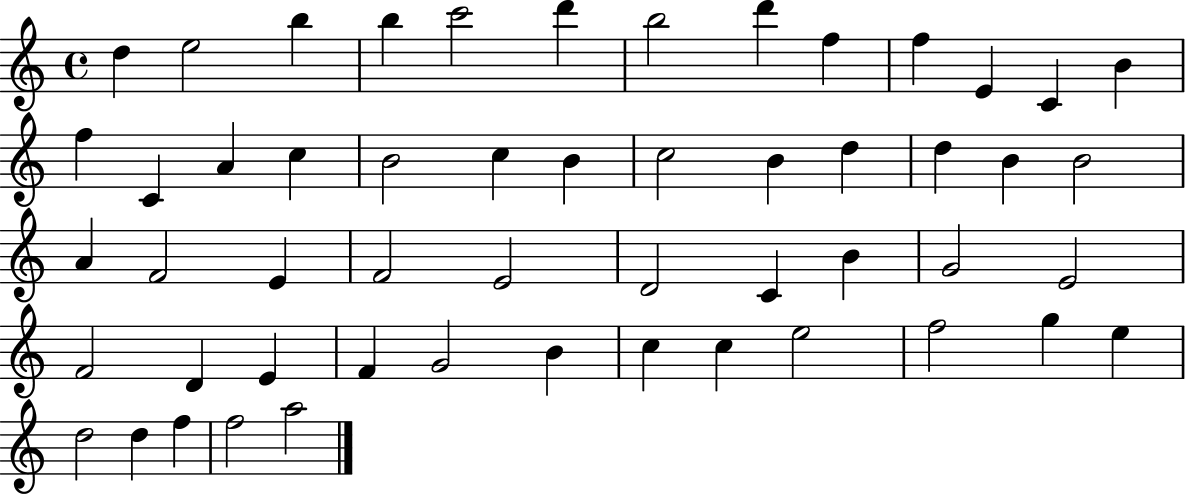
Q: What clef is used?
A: treble